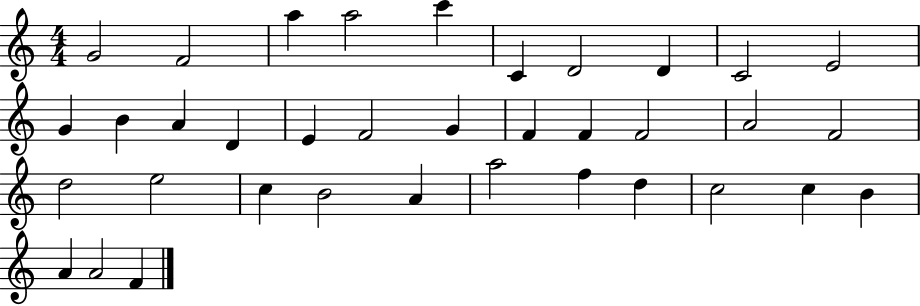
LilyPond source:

{
  \clef treble
  \numericTimeSignature
  \time 4/4
  \key c \major
  g'2 f'2 | a''4 a''2 c'''4 | c'4 d'2 d'4 | c'2 e'2 | \break g'4 b'4 a'4 d'4 | e'4 f'2 g'4 | f'4 f'4 f'2 | a'2 f'2 | \break d''2 e''2 | c''4 b'2 a'4 | a''2 f''4 d''4 | c''2 c''4 b'4 | \break a'4 a'2 f'4 | \bar "|."
}